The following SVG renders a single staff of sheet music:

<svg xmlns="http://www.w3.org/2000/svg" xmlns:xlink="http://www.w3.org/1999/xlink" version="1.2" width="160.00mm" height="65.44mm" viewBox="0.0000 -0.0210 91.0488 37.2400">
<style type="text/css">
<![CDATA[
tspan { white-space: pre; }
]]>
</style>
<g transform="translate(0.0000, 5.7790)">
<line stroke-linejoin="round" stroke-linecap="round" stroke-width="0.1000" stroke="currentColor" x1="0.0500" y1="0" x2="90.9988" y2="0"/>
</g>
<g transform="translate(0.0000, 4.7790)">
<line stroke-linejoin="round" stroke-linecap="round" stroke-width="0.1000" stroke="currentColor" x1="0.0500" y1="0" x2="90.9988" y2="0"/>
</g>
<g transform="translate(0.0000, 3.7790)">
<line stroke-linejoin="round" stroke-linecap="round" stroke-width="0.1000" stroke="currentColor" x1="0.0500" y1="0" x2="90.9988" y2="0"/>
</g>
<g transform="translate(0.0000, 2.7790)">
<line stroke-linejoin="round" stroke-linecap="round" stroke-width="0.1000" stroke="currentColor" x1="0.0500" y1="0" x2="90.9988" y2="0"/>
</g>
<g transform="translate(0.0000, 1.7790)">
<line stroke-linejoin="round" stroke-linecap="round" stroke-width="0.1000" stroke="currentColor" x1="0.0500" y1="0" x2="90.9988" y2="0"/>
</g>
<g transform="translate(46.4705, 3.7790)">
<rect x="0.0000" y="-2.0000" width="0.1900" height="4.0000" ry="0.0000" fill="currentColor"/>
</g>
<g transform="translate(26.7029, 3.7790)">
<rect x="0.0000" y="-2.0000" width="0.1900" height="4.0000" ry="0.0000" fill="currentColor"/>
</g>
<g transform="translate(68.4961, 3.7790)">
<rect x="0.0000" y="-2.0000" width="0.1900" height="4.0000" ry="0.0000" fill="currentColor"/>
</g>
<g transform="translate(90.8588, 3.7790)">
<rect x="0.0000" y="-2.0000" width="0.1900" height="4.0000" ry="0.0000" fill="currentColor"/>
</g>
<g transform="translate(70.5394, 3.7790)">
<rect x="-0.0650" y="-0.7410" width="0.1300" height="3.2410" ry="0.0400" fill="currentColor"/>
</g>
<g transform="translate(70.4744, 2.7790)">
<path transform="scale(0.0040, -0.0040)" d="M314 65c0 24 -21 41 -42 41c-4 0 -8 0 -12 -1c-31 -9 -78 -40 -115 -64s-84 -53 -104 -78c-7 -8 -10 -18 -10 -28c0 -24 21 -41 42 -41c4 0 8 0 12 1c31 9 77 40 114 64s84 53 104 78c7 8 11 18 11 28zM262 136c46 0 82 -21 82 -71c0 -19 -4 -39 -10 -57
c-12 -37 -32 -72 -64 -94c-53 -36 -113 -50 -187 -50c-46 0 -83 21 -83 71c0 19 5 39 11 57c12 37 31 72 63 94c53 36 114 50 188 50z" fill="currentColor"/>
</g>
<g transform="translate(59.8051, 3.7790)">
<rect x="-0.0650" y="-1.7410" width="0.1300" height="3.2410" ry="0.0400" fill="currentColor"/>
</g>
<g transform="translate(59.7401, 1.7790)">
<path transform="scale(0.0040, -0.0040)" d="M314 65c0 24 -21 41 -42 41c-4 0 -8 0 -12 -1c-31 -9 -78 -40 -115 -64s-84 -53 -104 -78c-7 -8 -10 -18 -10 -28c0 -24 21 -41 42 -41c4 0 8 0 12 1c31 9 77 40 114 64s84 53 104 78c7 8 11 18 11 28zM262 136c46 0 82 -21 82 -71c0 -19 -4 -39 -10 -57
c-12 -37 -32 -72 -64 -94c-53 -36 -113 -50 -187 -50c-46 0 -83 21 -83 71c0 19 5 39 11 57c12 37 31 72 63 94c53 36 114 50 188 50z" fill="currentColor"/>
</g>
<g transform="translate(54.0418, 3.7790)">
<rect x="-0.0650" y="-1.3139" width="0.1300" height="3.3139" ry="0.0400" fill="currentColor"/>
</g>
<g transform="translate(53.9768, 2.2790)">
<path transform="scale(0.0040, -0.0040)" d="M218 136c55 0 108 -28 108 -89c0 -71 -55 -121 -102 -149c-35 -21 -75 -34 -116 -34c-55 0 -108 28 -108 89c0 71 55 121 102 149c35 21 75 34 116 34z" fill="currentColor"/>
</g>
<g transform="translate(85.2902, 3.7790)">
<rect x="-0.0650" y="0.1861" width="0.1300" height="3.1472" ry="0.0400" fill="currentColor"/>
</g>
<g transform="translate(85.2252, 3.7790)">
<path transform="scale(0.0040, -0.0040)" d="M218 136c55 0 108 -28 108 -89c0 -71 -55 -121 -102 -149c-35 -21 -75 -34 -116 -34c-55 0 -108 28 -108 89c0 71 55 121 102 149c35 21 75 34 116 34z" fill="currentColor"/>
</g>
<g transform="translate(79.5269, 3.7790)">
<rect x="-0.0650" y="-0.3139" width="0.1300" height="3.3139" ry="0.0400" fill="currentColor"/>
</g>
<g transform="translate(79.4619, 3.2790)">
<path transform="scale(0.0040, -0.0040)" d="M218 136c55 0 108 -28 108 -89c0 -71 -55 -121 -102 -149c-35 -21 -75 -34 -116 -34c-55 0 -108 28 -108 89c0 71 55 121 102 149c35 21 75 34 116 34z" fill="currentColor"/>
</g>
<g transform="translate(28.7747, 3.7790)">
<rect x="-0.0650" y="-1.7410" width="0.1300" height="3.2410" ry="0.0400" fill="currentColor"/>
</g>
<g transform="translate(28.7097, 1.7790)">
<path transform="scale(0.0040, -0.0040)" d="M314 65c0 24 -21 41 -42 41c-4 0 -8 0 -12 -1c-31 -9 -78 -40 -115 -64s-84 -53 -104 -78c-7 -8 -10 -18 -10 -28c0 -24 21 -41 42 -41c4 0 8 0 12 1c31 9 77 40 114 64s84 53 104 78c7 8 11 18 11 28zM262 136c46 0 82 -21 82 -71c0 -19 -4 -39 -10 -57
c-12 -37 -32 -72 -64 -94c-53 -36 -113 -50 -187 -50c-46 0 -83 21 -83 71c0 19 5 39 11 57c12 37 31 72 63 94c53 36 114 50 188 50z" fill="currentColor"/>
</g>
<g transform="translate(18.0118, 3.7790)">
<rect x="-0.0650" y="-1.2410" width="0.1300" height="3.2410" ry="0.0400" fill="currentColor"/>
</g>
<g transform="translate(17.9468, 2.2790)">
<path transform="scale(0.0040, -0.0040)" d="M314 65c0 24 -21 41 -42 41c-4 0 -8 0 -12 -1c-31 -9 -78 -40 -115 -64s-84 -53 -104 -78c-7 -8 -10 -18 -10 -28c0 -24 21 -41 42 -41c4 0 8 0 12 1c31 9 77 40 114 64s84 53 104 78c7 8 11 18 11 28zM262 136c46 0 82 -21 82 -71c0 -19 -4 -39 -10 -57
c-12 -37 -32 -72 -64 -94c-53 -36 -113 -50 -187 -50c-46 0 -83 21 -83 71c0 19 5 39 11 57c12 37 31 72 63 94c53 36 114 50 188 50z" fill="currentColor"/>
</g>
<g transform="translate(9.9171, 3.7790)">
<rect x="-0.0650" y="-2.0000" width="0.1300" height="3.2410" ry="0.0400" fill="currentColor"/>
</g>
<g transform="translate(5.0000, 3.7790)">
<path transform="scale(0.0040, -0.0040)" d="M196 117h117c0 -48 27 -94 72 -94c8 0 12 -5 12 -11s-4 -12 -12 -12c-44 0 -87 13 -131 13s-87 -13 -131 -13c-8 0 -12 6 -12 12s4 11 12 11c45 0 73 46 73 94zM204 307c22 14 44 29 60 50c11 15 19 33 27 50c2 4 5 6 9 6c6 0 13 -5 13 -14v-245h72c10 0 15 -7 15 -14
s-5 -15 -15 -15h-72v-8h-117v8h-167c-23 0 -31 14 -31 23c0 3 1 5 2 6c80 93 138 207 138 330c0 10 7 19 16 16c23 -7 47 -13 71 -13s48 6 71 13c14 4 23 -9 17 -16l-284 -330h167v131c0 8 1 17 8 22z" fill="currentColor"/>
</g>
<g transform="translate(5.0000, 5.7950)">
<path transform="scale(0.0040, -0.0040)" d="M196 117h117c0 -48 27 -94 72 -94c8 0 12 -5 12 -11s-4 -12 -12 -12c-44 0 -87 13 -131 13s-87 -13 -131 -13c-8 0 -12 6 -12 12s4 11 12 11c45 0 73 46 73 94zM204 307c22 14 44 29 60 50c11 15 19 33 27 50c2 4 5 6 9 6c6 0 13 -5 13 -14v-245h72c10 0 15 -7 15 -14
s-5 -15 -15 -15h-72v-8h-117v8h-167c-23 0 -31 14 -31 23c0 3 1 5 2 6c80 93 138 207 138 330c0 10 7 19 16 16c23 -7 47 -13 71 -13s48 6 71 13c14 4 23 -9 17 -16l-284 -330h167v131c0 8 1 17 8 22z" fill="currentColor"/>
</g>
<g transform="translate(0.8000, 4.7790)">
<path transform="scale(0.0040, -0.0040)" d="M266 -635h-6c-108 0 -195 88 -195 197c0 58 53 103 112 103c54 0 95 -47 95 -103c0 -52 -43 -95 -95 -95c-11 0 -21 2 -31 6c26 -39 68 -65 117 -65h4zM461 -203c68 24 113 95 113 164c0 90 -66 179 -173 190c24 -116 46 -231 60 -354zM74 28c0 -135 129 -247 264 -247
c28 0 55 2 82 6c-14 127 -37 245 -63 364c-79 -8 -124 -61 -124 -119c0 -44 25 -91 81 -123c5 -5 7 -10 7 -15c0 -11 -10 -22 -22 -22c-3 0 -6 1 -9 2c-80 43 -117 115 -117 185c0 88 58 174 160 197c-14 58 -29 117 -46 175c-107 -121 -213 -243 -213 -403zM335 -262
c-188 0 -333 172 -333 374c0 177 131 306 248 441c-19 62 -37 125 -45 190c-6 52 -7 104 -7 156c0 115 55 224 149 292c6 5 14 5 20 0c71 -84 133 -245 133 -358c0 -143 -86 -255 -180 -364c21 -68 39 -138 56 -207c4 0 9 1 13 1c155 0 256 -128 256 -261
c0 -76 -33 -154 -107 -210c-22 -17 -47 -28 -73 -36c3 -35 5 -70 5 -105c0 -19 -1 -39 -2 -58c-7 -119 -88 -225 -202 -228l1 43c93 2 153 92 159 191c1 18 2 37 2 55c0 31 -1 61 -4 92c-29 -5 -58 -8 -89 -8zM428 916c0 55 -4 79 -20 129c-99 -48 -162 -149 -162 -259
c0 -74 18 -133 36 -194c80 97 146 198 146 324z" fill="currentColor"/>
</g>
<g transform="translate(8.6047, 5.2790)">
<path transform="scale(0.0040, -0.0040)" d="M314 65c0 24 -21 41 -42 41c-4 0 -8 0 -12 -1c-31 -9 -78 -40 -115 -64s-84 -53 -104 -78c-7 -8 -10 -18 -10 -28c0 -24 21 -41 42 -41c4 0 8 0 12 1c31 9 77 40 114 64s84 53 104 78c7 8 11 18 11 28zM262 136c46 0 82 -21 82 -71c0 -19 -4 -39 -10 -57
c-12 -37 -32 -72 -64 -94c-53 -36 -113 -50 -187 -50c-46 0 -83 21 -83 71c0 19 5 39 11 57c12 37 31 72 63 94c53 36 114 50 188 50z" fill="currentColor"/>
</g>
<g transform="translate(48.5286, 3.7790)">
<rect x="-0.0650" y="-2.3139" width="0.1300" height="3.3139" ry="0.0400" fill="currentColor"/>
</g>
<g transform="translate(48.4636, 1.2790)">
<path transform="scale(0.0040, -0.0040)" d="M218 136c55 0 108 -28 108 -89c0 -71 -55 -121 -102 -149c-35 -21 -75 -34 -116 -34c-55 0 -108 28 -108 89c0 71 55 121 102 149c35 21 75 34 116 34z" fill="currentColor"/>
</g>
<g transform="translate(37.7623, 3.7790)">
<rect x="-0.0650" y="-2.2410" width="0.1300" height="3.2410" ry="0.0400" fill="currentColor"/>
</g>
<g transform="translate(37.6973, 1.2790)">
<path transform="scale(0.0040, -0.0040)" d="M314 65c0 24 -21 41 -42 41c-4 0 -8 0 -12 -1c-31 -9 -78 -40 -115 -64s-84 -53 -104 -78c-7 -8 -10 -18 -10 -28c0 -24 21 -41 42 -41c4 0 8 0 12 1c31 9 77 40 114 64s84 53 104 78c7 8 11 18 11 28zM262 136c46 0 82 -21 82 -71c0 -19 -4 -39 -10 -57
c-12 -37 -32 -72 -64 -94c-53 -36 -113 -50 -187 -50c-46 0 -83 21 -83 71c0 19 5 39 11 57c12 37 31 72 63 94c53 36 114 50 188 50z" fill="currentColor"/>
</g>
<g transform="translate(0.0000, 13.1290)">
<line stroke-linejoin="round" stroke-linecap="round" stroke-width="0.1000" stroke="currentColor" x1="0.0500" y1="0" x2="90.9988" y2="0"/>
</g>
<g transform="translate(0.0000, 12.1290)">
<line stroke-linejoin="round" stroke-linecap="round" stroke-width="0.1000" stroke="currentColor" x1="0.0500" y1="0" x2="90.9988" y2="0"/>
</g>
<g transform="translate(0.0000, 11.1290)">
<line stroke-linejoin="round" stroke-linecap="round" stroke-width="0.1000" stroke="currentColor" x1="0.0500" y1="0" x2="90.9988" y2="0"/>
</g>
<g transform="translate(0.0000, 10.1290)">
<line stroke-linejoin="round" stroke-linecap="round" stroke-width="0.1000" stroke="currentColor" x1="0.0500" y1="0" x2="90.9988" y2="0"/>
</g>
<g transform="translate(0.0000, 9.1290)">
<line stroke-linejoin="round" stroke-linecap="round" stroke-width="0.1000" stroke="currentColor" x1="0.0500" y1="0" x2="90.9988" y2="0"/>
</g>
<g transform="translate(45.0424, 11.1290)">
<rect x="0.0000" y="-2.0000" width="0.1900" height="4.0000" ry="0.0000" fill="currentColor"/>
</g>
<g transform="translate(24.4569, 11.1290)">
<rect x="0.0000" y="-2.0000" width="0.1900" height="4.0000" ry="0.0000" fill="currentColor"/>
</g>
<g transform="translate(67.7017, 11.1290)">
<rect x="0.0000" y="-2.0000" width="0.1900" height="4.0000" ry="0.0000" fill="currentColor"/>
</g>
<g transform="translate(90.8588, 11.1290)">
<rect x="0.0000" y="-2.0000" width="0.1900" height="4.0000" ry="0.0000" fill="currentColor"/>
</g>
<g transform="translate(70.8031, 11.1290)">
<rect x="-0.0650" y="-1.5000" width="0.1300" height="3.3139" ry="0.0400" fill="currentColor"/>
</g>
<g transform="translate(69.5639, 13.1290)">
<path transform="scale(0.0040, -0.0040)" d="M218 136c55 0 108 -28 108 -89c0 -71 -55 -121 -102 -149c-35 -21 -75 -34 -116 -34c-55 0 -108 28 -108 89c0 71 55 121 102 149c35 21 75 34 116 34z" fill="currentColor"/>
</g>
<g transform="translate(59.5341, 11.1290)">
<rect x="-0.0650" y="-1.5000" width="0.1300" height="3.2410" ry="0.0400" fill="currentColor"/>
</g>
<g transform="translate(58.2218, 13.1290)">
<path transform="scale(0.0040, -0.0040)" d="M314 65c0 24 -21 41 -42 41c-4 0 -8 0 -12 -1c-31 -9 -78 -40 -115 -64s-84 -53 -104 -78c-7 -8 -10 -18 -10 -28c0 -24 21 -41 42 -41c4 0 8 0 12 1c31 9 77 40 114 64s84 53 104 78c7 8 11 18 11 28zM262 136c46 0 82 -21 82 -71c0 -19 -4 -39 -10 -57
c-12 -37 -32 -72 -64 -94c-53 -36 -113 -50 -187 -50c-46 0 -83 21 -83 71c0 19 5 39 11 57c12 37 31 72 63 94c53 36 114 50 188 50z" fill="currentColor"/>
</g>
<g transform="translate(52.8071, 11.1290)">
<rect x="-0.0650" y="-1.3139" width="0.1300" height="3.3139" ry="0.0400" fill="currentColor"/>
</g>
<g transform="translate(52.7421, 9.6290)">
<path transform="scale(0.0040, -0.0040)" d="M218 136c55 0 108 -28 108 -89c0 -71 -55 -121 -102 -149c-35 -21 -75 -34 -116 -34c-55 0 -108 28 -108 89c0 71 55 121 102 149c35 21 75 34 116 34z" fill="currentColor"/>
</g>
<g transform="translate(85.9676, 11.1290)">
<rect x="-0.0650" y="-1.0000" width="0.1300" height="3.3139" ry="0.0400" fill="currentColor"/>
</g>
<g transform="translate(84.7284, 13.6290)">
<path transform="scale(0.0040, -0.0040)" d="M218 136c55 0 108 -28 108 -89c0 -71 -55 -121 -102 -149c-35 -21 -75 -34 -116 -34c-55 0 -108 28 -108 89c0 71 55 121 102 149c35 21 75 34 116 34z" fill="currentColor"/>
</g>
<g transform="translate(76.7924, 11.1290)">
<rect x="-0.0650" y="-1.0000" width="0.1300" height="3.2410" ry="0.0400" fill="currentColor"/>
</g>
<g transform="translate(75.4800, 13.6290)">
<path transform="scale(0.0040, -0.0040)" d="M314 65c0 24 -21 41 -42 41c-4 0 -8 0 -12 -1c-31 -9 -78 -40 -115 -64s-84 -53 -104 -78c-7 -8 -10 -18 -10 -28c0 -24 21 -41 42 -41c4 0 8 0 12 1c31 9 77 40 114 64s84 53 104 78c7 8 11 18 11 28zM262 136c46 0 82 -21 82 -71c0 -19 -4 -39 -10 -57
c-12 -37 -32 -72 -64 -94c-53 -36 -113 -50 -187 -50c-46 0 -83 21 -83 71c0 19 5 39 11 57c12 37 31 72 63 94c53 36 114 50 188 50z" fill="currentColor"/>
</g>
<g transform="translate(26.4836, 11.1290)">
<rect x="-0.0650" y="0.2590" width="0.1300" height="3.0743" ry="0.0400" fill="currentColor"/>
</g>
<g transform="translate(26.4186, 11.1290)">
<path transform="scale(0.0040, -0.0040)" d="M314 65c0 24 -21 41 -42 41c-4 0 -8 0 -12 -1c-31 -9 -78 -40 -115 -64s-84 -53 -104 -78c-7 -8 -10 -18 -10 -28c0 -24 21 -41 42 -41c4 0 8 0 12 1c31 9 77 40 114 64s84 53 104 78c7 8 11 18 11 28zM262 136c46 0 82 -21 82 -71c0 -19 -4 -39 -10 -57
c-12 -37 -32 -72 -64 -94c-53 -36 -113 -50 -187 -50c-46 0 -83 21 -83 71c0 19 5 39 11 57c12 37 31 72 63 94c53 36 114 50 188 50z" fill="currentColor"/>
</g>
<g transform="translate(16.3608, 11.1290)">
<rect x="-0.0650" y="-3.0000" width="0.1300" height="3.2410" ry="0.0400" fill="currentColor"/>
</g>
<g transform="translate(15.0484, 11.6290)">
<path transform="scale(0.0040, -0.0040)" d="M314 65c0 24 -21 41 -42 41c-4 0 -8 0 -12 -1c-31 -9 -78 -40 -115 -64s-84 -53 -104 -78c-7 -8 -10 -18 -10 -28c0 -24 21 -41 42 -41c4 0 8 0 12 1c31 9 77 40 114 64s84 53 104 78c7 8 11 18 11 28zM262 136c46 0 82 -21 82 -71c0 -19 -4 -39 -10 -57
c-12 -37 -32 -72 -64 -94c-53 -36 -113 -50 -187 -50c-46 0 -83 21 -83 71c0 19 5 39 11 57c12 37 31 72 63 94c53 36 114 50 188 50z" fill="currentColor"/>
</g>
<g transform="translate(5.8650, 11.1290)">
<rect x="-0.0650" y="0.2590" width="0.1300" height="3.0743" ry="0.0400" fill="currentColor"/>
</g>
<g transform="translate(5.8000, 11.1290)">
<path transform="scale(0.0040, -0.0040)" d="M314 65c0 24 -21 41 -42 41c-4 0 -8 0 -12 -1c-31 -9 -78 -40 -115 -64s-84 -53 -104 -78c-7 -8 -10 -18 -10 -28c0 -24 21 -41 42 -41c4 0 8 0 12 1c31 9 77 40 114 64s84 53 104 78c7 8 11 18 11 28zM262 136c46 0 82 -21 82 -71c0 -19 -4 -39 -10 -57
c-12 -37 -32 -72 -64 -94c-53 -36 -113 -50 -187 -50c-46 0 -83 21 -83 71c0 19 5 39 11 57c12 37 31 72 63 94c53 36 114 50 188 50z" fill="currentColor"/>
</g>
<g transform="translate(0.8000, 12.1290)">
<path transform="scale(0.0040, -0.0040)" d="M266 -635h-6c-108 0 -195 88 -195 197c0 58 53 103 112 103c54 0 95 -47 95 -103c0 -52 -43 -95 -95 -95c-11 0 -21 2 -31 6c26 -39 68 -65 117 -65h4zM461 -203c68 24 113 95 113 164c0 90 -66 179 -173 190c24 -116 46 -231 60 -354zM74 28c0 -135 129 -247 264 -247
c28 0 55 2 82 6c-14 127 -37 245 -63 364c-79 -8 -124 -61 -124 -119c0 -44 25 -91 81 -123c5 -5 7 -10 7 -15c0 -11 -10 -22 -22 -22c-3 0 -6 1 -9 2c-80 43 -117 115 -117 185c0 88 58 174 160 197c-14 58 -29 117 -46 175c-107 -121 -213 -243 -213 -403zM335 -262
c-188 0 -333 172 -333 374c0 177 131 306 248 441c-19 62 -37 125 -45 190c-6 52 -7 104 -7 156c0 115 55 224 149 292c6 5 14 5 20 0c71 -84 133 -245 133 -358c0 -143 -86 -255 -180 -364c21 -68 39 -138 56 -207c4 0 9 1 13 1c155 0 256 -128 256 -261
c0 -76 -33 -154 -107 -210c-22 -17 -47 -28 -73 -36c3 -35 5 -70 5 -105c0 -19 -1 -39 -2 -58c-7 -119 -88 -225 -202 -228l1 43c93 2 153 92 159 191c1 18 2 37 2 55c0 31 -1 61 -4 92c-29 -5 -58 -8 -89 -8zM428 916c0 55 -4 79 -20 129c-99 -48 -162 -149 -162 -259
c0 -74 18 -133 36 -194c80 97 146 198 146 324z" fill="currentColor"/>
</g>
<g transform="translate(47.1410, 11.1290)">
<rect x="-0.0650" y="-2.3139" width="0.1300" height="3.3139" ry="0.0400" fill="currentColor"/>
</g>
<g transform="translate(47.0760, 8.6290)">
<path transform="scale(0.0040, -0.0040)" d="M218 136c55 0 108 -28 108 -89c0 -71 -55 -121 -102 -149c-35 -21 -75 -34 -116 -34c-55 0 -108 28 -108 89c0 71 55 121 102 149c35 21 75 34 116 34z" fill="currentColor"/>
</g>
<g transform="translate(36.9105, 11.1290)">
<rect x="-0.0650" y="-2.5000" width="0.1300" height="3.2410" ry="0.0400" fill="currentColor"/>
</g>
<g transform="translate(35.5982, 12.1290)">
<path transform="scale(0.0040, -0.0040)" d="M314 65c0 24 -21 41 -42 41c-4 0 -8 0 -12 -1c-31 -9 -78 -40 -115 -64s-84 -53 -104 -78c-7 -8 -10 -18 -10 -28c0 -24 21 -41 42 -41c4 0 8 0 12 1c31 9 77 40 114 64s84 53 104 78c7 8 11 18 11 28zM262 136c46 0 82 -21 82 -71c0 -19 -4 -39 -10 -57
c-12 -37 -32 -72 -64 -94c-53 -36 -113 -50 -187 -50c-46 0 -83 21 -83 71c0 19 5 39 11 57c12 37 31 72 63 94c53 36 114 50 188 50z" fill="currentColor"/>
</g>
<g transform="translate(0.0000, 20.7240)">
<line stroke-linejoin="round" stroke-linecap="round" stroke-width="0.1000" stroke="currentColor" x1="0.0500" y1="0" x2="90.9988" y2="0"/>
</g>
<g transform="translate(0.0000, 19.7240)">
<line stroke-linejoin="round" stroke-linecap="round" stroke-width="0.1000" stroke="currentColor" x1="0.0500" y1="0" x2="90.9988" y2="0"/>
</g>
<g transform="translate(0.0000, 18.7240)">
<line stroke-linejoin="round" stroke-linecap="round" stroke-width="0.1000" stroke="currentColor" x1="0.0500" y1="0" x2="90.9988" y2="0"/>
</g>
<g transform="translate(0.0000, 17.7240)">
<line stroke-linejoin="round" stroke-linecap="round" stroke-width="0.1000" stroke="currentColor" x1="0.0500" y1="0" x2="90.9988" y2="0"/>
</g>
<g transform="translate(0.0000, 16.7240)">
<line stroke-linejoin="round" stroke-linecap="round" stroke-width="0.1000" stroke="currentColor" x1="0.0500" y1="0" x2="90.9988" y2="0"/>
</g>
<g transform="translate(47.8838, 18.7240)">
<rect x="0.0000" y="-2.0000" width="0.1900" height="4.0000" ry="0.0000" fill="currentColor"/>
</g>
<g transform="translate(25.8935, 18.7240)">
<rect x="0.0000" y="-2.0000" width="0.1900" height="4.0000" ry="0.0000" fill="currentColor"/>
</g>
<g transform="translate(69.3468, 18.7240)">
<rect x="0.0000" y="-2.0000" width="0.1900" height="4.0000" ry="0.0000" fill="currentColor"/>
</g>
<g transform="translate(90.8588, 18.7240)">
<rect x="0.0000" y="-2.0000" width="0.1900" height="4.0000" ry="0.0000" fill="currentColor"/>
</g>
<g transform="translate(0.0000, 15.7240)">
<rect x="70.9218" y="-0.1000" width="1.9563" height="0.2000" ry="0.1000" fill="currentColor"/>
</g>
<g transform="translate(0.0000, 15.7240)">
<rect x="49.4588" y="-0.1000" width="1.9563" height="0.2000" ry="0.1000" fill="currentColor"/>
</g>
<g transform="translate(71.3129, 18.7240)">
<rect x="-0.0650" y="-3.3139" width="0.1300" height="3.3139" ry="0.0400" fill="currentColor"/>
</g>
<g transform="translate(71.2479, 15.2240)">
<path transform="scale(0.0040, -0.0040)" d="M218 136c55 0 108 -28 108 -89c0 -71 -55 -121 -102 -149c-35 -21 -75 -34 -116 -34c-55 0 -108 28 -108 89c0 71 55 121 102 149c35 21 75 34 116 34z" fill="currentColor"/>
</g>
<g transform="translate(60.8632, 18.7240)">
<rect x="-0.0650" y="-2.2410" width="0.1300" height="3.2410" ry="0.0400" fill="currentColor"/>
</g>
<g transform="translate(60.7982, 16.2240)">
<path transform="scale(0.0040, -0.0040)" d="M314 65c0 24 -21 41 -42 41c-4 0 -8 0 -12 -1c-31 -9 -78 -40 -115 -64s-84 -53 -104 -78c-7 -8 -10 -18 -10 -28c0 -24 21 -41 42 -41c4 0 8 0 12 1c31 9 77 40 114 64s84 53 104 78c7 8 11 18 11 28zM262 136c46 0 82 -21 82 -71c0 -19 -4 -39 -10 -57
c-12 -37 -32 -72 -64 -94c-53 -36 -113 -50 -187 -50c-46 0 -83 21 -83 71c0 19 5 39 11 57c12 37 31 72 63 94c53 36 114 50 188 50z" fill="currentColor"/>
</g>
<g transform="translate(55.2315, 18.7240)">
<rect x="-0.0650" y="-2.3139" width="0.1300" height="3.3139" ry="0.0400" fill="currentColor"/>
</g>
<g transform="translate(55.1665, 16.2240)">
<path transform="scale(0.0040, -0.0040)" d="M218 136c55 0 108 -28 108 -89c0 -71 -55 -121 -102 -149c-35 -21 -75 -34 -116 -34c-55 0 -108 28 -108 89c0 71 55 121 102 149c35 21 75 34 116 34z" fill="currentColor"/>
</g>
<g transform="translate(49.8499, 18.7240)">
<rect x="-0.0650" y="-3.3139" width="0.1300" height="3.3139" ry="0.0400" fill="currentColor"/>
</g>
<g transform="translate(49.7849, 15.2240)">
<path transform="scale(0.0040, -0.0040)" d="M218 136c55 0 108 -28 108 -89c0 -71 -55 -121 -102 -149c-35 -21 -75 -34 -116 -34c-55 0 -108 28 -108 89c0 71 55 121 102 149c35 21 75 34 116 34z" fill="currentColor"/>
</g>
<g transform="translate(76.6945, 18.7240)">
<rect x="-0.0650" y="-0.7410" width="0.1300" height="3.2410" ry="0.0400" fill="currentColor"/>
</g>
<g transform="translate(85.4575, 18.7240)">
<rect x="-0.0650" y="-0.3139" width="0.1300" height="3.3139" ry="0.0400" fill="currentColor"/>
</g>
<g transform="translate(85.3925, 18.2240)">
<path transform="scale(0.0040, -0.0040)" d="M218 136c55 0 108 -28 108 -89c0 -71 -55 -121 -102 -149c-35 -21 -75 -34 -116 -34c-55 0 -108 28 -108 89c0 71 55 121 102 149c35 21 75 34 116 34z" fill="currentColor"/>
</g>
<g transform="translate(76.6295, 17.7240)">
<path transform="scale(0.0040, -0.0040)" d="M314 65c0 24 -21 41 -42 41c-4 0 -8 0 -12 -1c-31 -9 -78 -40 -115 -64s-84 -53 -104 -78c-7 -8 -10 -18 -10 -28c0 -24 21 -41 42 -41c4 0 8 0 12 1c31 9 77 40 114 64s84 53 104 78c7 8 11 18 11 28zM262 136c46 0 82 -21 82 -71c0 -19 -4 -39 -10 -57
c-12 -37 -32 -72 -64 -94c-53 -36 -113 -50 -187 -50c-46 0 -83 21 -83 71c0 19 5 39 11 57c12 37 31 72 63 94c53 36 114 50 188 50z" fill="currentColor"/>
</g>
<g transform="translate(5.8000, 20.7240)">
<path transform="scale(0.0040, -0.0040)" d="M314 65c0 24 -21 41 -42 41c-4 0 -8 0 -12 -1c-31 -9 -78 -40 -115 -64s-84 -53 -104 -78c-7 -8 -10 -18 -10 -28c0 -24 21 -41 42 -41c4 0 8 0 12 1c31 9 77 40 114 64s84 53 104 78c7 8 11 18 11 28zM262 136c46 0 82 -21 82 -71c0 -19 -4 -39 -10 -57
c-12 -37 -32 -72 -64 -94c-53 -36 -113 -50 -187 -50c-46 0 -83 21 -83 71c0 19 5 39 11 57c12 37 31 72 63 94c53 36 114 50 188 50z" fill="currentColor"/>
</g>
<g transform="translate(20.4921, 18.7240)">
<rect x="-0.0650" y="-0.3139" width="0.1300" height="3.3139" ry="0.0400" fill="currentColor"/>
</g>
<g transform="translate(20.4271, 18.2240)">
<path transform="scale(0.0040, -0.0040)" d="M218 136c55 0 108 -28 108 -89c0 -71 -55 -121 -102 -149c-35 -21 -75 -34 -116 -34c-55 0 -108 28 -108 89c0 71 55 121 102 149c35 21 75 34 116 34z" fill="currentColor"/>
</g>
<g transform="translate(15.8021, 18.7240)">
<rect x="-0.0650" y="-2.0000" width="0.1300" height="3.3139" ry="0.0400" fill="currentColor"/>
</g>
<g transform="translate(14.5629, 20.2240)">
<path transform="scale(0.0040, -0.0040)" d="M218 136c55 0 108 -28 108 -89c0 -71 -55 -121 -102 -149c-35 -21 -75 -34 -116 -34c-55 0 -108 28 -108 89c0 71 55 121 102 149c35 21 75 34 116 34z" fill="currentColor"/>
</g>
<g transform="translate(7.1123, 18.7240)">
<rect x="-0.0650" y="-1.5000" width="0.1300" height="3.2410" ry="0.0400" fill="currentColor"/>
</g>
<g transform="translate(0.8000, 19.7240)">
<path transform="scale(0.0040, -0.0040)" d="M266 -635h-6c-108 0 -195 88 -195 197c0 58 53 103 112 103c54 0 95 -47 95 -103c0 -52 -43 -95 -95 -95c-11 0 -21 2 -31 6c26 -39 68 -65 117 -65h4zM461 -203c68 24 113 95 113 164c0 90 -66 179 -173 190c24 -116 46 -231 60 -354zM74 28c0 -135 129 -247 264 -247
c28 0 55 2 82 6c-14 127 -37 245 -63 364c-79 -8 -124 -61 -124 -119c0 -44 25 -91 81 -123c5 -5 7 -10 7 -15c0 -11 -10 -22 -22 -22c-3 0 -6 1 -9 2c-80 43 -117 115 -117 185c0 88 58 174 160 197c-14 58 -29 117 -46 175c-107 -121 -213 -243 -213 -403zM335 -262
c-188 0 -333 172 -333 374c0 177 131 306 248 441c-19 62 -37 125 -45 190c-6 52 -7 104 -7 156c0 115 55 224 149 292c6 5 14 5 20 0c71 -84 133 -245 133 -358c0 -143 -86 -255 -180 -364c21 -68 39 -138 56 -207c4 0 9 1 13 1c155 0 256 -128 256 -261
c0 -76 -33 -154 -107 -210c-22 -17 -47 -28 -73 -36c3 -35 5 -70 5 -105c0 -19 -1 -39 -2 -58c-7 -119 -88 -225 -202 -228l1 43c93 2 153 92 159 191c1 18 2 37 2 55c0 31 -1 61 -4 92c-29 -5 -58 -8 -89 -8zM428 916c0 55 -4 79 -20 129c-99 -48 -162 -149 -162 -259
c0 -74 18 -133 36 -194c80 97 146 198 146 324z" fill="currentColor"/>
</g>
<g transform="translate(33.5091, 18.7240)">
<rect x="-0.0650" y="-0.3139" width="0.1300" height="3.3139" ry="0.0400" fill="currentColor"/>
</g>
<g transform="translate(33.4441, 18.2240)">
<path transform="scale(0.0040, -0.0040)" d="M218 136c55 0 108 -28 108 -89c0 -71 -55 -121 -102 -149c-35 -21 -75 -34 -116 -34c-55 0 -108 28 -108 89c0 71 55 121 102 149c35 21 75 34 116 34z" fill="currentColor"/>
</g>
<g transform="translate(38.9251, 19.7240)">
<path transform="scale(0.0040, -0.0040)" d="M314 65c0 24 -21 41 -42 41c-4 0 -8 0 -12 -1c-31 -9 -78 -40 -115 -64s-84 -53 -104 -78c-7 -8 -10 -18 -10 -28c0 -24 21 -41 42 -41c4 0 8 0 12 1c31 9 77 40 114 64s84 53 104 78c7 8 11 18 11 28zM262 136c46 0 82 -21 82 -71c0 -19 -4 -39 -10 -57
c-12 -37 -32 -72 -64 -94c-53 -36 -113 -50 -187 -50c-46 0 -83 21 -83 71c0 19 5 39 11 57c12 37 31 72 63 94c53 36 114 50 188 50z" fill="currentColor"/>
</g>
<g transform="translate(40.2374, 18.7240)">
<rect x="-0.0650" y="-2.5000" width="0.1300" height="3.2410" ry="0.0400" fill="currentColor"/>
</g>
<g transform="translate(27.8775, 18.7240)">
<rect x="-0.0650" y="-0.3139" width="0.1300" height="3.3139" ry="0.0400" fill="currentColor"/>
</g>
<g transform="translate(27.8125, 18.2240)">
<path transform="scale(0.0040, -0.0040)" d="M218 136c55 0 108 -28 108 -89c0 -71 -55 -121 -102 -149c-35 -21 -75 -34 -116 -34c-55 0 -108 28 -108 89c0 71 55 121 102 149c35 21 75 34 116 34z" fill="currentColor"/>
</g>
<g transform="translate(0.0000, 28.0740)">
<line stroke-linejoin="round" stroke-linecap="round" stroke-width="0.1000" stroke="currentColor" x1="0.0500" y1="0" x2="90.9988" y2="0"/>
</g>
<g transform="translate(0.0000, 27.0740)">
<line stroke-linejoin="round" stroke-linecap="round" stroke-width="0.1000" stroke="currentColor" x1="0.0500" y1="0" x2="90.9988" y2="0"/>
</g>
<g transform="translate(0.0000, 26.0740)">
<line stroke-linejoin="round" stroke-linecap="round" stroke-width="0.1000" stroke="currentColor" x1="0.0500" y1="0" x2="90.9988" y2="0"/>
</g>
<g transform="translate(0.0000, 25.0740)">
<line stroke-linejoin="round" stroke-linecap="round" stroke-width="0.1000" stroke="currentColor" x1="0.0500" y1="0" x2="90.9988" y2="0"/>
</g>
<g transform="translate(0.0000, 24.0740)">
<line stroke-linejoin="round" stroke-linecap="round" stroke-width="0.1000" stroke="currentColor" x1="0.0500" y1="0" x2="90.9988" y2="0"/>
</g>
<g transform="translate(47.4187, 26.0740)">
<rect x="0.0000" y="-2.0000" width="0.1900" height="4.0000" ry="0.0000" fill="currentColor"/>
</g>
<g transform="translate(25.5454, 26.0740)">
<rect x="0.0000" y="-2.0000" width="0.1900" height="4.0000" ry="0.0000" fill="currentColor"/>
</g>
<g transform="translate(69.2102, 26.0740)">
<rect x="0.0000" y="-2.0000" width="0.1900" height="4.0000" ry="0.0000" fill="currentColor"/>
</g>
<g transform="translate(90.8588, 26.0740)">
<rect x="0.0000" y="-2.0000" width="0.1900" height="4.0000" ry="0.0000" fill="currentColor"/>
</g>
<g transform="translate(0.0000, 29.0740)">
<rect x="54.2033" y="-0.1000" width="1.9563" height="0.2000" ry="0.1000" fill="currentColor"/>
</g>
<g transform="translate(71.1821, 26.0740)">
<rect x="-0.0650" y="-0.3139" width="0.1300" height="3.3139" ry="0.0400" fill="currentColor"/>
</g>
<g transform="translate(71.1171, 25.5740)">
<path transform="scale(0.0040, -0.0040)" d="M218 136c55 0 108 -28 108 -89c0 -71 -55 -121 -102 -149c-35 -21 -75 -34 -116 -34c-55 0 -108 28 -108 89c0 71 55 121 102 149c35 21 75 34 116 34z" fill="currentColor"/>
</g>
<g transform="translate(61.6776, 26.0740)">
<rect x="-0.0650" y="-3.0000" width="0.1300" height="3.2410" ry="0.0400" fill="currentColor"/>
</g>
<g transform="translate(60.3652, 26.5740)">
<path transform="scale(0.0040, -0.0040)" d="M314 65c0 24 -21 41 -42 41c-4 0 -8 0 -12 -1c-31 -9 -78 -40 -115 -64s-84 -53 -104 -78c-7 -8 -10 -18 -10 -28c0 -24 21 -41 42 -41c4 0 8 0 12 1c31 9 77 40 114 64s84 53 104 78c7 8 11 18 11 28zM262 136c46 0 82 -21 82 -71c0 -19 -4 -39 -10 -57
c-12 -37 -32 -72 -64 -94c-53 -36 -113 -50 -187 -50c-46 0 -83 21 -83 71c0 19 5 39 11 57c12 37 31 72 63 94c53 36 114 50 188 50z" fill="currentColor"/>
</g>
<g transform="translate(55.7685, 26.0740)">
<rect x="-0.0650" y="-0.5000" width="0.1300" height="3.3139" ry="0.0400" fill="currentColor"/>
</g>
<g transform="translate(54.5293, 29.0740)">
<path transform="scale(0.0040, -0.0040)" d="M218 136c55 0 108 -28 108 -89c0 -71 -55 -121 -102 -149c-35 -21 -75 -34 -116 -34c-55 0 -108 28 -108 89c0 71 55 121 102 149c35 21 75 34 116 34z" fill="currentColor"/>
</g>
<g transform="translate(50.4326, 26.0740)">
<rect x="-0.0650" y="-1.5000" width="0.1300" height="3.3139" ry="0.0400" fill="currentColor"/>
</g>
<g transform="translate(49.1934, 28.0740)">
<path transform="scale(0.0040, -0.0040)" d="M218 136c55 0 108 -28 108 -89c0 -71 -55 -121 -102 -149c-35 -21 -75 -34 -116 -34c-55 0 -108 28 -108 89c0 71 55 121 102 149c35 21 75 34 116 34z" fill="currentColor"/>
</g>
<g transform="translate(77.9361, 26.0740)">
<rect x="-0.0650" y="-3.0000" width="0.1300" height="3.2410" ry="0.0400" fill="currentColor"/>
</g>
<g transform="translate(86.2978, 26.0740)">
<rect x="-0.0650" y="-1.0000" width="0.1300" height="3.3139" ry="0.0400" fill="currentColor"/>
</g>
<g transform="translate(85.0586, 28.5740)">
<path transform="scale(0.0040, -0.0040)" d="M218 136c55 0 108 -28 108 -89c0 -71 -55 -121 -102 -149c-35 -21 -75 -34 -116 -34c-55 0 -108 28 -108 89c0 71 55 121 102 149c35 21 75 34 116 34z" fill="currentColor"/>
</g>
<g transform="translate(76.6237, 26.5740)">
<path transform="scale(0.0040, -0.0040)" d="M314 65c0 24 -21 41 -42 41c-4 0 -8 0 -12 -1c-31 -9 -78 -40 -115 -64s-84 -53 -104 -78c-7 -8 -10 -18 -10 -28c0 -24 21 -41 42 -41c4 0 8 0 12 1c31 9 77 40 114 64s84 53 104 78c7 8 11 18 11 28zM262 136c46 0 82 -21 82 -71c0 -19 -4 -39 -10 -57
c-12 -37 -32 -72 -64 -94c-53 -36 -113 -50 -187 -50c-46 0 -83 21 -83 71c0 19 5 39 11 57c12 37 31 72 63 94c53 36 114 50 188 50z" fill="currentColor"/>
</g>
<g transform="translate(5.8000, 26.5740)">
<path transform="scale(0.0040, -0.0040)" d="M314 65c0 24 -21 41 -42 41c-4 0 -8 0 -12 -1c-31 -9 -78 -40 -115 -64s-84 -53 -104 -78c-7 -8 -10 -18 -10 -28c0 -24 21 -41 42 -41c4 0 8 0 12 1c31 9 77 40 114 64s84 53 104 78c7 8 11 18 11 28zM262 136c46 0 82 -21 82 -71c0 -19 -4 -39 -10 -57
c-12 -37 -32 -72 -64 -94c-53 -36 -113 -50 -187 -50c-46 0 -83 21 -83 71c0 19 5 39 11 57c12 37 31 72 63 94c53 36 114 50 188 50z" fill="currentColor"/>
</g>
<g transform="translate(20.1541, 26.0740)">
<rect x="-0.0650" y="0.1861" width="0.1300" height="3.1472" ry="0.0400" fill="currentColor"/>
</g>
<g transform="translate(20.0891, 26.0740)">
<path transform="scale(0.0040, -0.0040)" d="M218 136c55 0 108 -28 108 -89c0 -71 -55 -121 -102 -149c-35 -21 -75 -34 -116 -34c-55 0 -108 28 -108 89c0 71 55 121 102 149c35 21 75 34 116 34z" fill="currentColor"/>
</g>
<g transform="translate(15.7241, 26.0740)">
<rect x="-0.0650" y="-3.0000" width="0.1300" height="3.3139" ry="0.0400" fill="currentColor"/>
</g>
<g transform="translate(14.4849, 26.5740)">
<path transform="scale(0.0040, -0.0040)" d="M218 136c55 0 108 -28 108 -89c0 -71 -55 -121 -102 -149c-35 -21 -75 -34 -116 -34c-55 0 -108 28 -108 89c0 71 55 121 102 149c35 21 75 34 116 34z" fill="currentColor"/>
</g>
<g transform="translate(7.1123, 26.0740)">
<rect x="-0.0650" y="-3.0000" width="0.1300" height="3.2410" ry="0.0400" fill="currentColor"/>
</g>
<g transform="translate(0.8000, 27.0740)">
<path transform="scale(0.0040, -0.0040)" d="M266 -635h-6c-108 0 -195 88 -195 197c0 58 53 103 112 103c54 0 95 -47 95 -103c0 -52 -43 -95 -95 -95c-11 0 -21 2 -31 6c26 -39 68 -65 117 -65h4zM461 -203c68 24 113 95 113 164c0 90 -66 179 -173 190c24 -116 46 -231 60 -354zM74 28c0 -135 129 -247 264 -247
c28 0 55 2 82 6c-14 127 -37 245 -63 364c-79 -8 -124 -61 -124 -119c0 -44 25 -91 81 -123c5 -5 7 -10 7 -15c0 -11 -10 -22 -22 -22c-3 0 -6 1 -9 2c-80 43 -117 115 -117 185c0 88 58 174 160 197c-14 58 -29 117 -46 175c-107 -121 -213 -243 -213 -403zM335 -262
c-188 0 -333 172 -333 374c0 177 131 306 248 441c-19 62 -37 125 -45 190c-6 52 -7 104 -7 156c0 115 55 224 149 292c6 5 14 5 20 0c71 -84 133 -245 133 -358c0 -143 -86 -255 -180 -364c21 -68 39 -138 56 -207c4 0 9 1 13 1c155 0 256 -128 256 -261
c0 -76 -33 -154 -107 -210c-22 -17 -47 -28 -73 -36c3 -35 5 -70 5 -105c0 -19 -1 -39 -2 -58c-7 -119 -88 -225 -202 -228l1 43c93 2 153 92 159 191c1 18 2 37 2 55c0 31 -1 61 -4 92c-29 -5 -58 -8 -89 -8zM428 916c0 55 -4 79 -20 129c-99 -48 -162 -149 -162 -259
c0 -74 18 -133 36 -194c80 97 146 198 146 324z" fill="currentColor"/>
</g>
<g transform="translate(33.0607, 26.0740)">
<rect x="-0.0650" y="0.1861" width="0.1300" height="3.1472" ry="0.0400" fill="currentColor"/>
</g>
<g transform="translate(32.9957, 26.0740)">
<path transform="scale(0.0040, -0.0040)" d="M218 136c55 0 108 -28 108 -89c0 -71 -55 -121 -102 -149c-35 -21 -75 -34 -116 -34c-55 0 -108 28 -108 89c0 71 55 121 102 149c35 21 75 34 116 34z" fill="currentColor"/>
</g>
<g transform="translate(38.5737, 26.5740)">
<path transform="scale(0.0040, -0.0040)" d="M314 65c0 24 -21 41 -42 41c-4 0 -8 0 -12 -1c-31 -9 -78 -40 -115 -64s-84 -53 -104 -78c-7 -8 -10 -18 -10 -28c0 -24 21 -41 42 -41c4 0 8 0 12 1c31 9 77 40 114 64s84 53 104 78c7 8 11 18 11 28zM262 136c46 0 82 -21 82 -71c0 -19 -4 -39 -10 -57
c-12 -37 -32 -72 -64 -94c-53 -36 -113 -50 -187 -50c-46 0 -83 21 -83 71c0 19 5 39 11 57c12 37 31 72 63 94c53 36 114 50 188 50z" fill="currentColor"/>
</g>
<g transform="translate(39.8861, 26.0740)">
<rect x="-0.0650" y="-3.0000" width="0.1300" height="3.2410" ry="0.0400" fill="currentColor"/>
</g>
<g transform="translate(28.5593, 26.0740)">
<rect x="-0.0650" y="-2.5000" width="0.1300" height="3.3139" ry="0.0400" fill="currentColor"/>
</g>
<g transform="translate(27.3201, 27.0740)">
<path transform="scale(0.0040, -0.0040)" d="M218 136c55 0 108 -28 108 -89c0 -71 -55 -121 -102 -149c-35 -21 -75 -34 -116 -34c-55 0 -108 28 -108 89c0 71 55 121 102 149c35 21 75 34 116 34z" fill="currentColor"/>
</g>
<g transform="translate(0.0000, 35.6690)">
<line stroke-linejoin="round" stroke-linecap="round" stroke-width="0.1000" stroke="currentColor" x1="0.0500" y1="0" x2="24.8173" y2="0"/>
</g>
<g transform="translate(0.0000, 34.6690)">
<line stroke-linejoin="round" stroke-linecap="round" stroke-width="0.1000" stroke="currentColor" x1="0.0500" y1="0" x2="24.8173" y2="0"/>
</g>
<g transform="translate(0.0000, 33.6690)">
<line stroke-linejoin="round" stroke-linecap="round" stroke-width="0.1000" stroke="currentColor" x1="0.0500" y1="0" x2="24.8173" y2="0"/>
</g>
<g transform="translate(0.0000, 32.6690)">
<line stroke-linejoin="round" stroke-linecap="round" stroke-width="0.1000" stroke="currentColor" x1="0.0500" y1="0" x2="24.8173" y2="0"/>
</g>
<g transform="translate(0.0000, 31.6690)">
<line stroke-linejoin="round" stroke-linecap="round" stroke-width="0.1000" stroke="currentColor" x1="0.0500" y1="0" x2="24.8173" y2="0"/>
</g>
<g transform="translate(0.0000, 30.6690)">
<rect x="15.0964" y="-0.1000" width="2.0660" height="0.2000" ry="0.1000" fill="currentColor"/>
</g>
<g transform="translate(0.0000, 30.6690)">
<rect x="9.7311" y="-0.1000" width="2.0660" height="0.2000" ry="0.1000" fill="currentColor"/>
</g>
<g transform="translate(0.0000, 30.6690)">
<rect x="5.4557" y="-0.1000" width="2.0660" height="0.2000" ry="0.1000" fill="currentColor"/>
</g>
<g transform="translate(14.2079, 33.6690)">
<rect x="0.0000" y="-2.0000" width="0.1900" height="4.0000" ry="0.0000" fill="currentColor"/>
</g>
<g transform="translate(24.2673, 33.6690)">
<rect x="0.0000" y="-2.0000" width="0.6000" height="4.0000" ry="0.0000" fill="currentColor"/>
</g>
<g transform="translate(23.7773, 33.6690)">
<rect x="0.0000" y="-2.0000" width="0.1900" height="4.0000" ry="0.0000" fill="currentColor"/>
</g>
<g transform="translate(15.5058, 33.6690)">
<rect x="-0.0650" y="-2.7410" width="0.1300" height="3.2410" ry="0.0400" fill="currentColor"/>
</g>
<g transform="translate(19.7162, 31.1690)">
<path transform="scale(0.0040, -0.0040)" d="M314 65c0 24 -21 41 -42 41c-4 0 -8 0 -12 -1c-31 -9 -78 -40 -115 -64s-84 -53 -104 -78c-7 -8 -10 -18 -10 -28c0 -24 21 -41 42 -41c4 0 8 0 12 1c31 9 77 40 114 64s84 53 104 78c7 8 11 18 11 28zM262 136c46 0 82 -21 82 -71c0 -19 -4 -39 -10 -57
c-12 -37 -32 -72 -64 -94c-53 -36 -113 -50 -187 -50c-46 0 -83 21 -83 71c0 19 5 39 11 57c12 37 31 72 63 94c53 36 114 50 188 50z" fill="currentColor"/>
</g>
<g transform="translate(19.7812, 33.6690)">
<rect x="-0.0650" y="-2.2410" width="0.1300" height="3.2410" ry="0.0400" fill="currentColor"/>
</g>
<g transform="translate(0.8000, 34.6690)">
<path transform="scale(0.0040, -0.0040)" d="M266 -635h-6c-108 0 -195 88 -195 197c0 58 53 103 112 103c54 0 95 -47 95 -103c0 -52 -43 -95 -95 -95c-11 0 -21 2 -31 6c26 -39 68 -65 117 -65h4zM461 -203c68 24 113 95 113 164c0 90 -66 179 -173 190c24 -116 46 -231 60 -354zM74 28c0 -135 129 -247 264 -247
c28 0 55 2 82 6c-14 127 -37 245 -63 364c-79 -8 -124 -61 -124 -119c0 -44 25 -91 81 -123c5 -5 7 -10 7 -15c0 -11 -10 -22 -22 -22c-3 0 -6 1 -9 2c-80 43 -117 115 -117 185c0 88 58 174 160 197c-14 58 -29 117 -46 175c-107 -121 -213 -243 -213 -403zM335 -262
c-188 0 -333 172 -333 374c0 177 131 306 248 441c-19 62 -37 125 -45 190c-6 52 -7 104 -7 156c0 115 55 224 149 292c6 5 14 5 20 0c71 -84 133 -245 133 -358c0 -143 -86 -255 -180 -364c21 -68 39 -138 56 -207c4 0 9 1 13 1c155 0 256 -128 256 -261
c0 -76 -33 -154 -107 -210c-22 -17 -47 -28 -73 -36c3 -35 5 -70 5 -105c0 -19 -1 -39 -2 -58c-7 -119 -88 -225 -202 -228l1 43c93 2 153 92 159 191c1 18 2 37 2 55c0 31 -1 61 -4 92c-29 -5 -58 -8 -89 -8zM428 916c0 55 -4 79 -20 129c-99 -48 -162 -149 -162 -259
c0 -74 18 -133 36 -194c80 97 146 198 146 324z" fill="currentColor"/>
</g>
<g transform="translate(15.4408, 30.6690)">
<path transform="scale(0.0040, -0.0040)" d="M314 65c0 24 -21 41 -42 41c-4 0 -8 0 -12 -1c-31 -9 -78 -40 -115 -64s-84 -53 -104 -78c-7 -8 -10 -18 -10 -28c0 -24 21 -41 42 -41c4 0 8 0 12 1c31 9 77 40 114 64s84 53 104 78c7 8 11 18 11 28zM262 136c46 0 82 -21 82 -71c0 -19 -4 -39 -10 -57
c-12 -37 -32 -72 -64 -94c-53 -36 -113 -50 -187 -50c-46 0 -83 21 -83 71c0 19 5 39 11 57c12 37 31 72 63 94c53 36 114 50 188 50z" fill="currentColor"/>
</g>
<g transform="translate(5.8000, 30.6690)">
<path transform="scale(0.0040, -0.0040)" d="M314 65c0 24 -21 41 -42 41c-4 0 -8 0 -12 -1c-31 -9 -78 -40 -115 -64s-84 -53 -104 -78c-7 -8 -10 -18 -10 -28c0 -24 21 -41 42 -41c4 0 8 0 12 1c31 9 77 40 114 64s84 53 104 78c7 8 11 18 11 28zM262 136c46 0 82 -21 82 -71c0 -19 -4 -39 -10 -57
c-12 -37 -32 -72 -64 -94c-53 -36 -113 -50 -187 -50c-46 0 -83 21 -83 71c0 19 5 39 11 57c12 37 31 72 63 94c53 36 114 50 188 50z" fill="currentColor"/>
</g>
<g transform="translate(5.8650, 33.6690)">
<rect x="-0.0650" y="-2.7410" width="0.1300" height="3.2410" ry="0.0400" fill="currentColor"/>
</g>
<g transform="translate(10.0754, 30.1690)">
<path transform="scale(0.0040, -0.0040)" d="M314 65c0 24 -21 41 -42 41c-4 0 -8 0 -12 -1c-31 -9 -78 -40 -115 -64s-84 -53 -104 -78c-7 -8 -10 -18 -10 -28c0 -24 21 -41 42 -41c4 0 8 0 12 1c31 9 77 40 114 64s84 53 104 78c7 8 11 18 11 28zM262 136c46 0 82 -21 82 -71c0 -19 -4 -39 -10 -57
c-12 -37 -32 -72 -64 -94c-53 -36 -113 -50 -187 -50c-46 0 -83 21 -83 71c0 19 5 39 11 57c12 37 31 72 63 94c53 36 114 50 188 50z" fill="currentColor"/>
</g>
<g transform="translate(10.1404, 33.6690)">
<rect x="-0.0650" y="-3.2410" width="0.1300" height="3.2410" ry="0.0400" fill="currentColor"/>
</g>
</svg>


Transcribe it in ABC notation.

X:1
T:
M:4/4
L:1/8
K:C
F4 e4 | f4 g4 | g2 e2 f4 | d4 c2 B2 |
B4 A4 | B4 G4 | g2 e2 E4 | E2 D4 D2 |
E4 F2 c2 | c2 c2 G4 | b2 g2 g4 | b2 d4 c2 |
A4 A2 B2 | G2 B2 A4 | E2 C2 A4 | c2 A4 D2 |
a4 b4 | a4 g4 |]